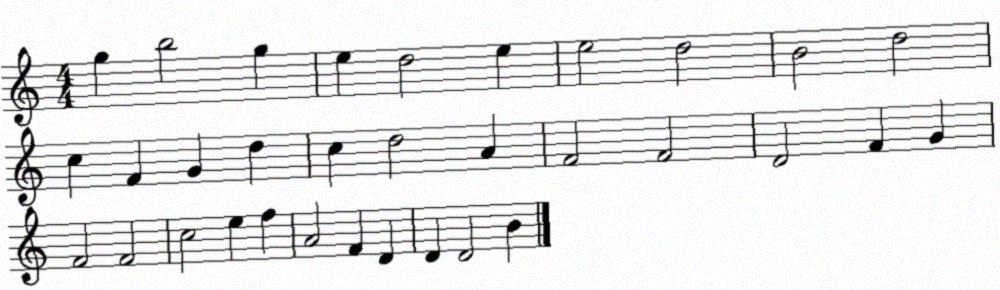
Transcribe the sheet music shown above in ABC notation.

X:1
T:
M:4/4
L:1/8
K:C
g2 b4 g2 | e2 d4 e2 | e4 d4 | B4 d4 |
c2 F2 G2 d2 | c2 d4 A2 | F4 F4 | D4 F2 G2 |
F4 F4 | c4 e2 f2 | A4 F2 D2 | D2 D4 B2 |]